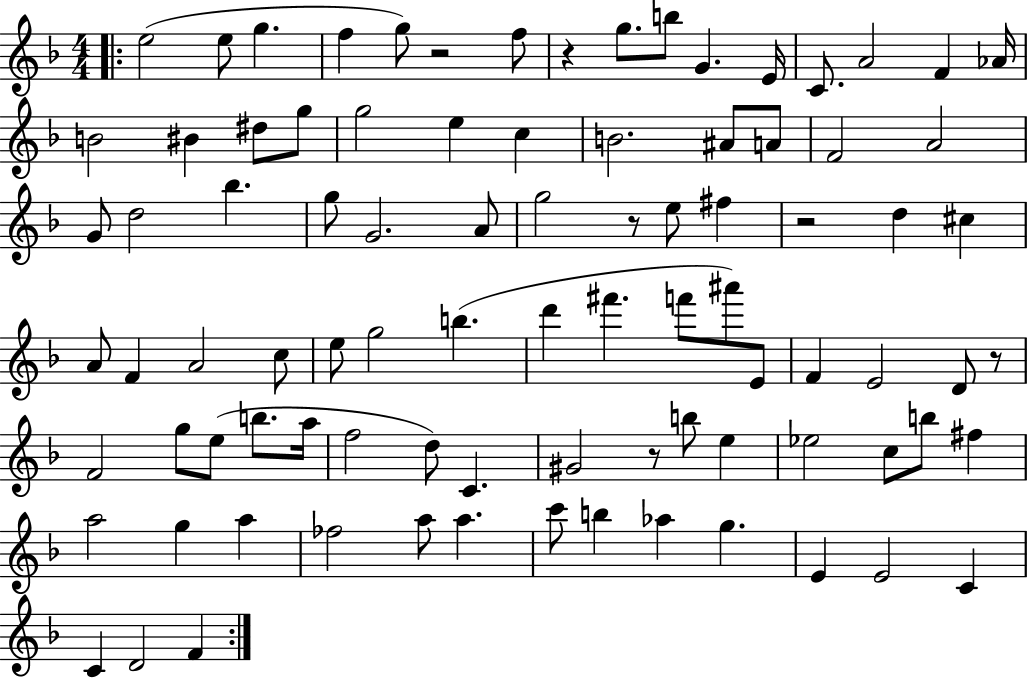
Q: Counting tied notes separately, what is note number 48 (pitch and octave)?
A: A#6